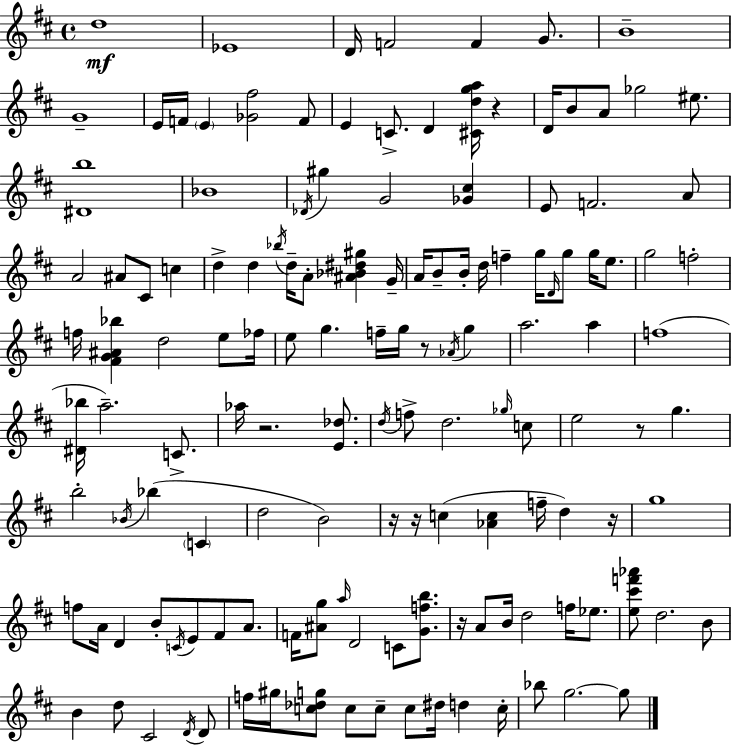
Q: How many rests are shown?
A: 8